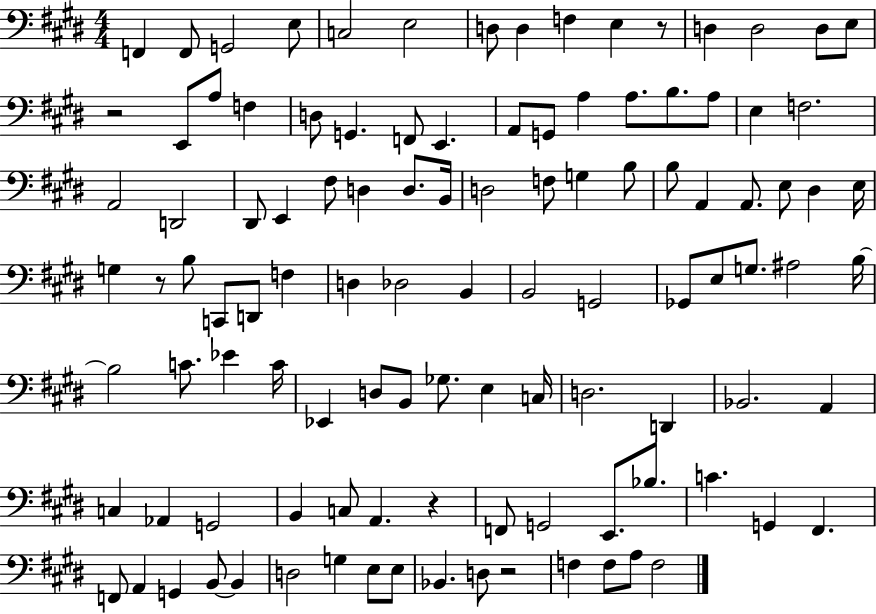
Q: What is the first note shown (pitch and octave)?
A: F2